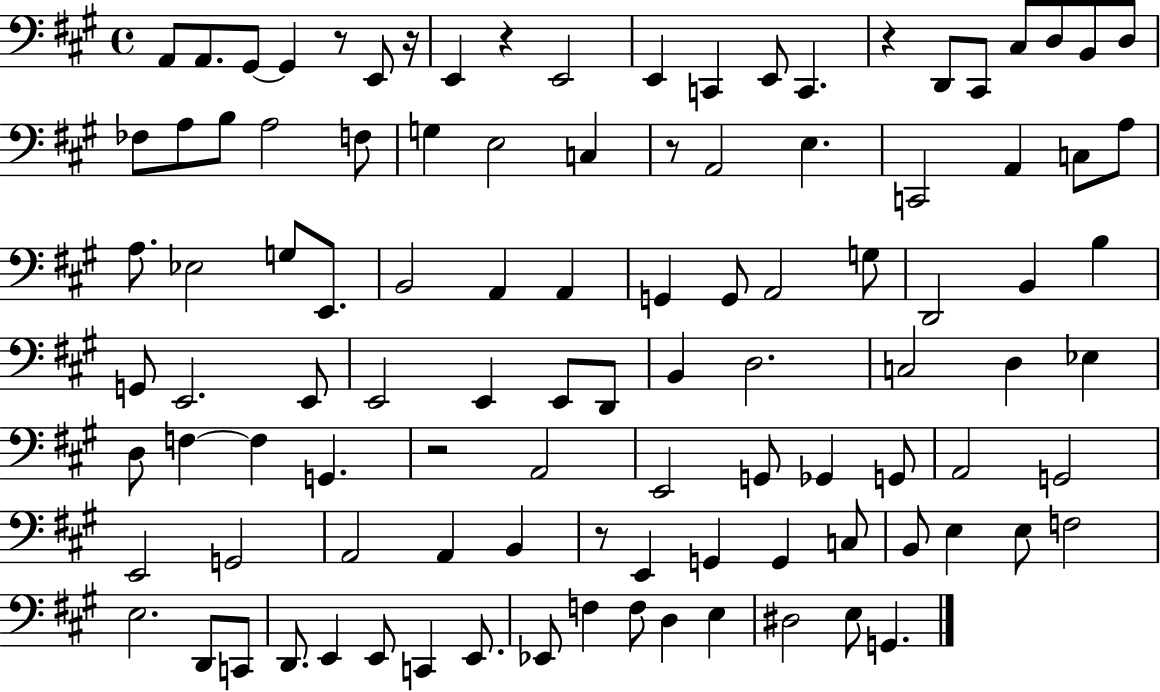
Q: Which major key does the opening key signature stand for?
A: A major